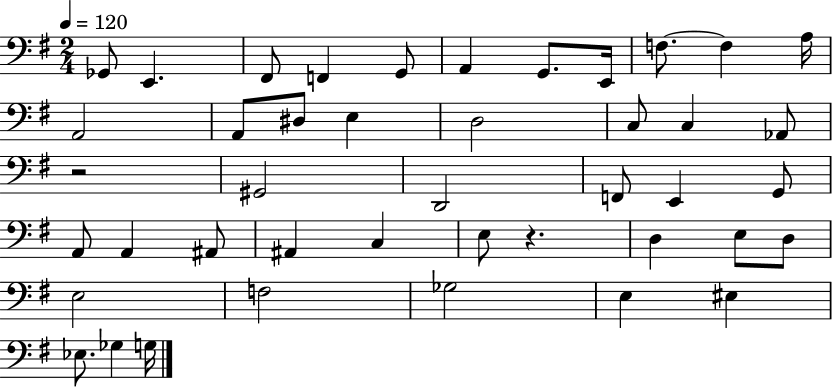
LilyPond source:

{
  \clef bass
  \numericTimeSignature
  \time 2/4
  \key g \major
  \tempo 4 = 120
  ges,8 e,4. | fis,8 f,4 g,8 | a,4 g,8. e,16 | f8.~ f4 a16 | \break a,2 | a,8 dis8 e4 | d2 | c8 c4 aes,8 | \break r2 | gis,2 | d,2 | f,8 e,4 g,8 | \break a,8 a,4 ais,8 | ais,4 c4 | e8 r4. | d4 e8 d8 | \break e2 | f2 | ges2 | e4 eis4 | \break ees8. ges4 g16 | \bar "|."
}